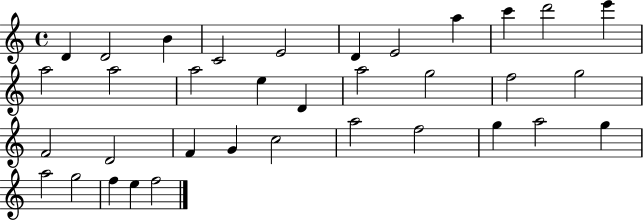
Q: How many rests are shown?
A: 0